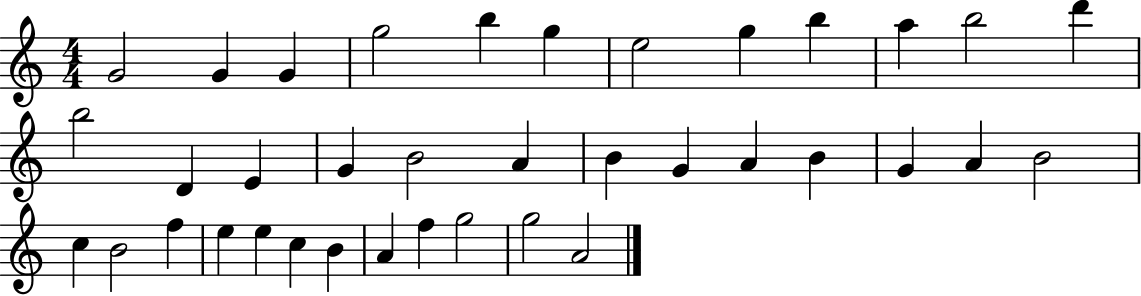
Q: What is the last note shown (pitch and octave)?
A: A4